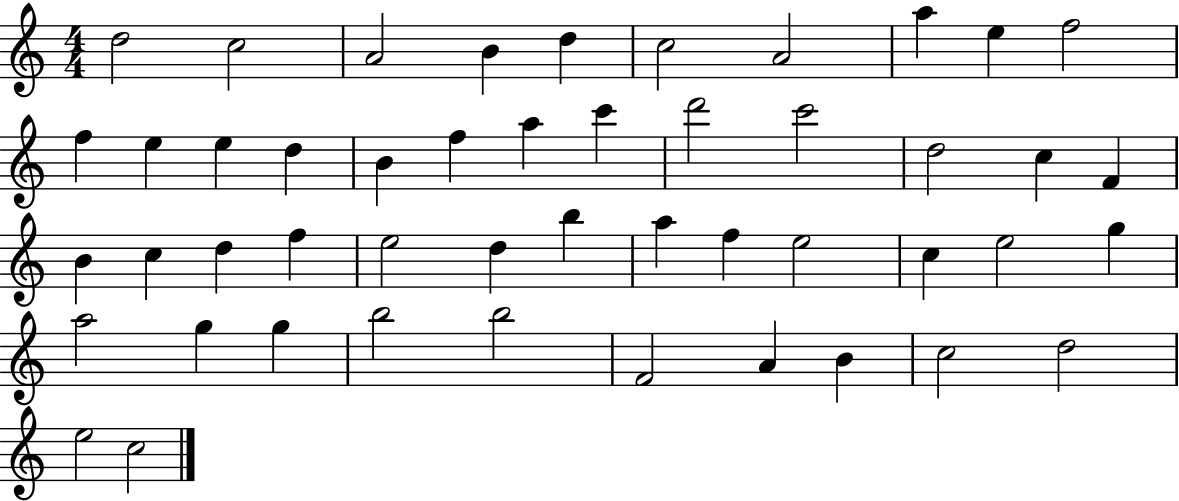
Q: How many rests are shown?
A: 0